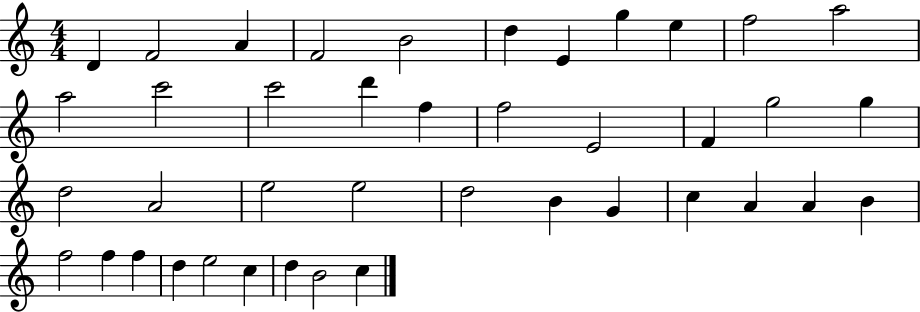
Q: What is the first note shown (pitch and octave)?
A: D4